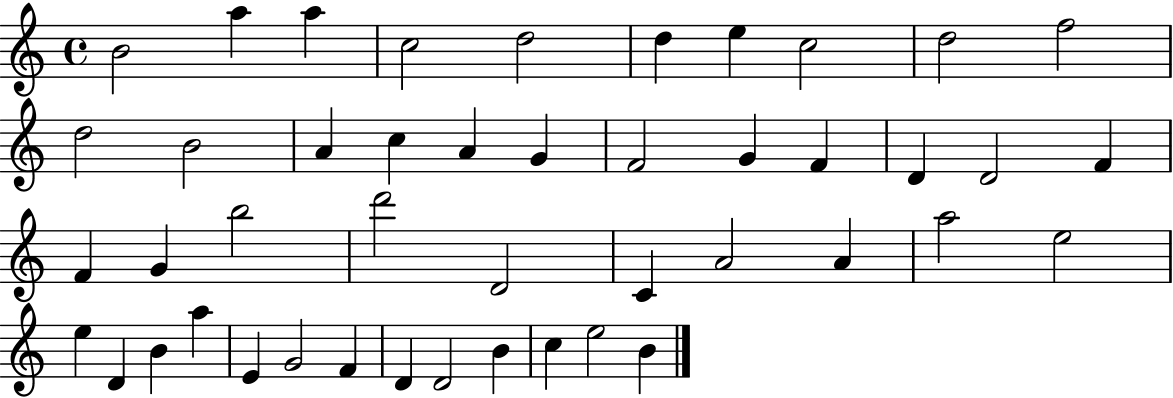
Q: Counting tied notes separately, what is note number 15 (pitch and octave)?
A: A4